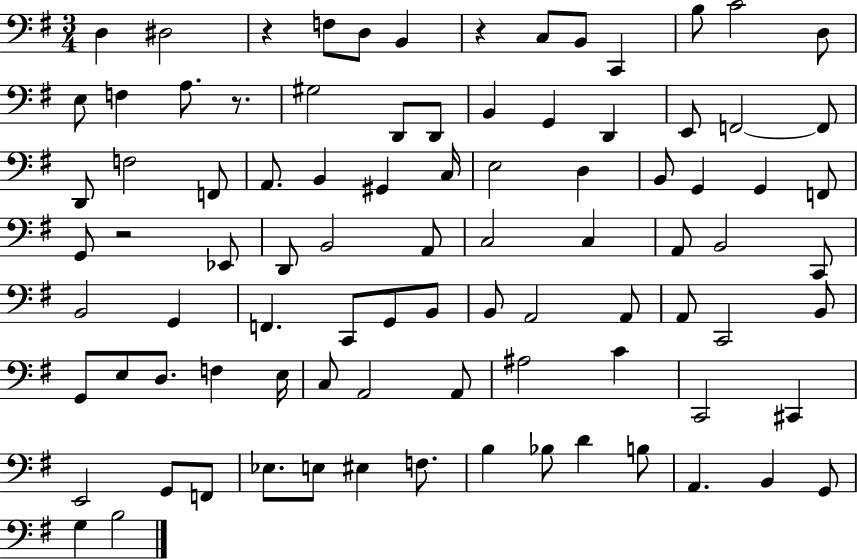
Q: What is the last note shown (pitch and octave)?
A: B3